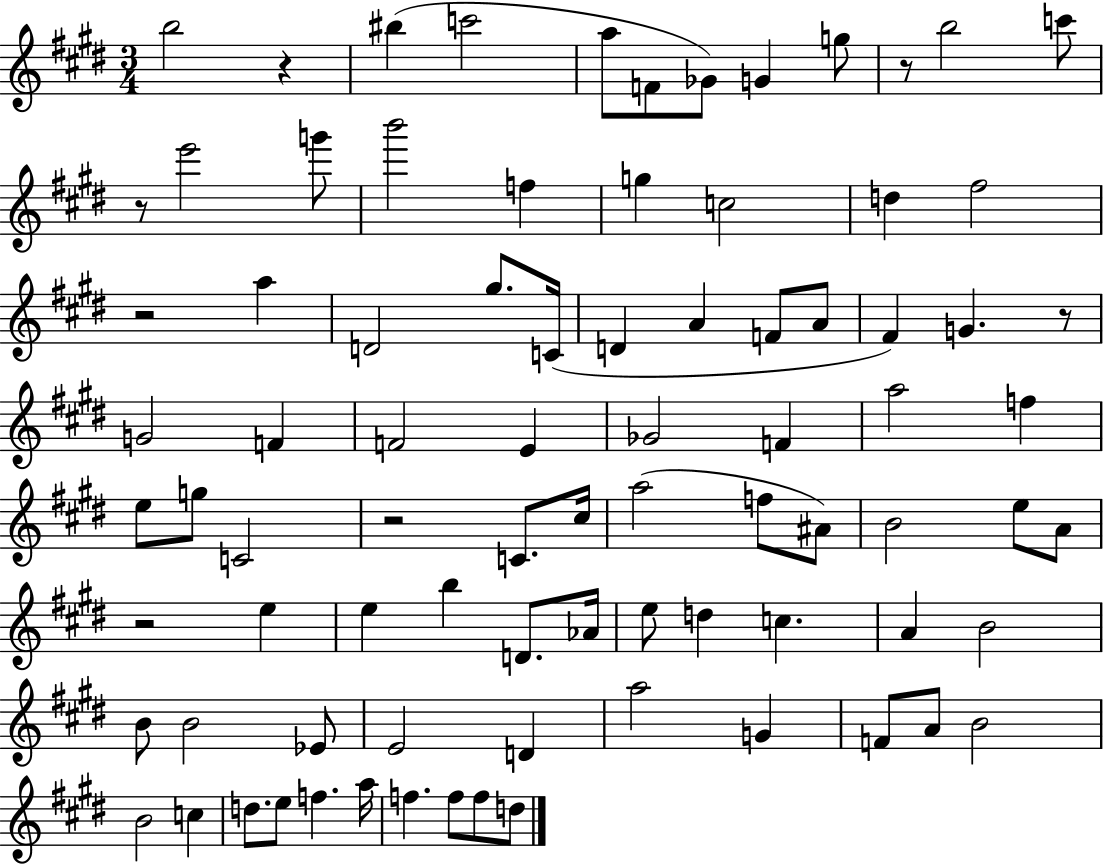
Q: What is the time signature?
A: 3/4